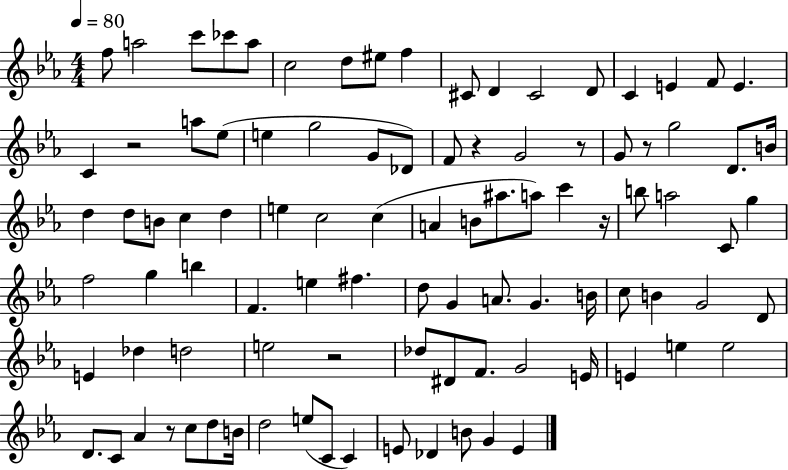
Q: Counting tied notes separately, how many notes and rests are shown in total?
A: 96